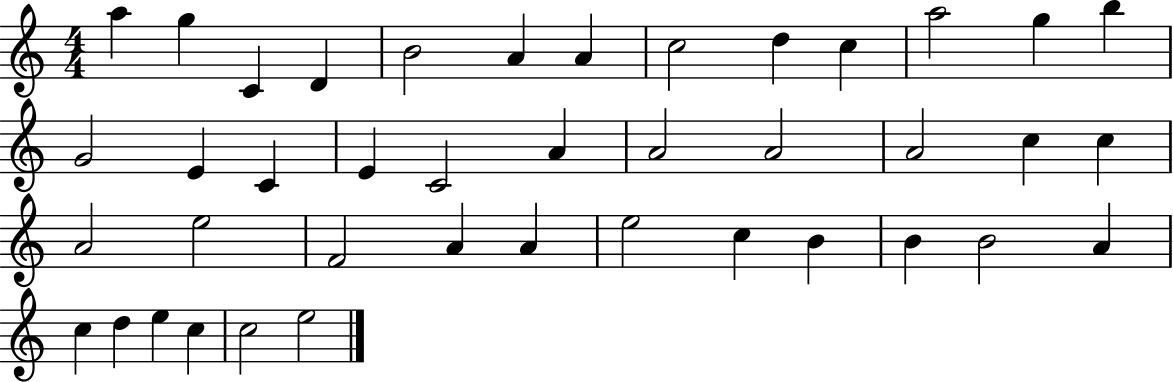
{
  \clef treble
  \numericTimeSignature
  \time 4/4
  \key c \major
  a''4 g''4 c'4 d'4 | b'2 a'4 a'4 | c''2 d''4 c''4 | a''2 g''4 b''4 | \break g'2 e'4 c'4 | e'4 c'2 a'4 | a'2 a'2 | a'2 c''4 c''4 | \break a'2 e''2 | f'2 a'4 a'4 | e''2 c''4 b'4 | b'4 b'2 a'4 | \break c''4 d''4 e''4 c''4 | c''2 e''2 | \bar "|."
}